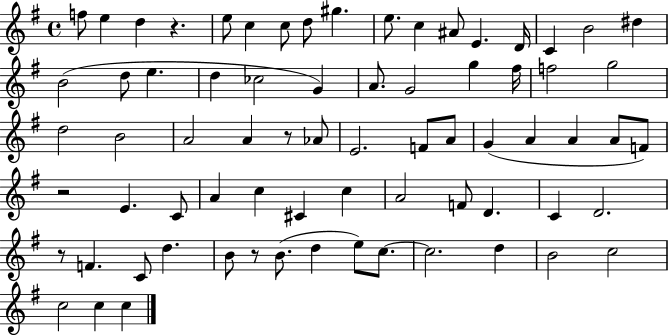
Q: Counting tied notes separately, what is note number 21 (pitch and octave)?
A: Cb5